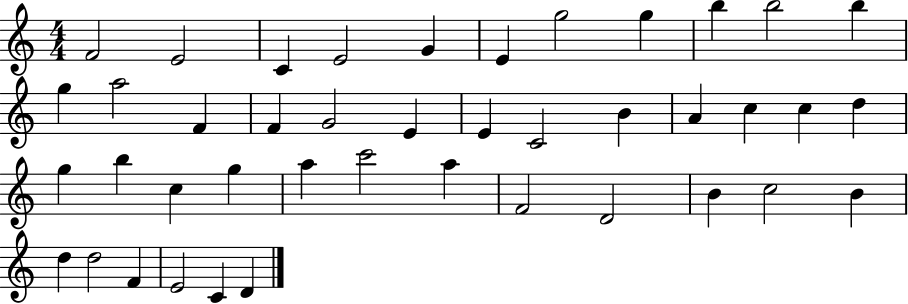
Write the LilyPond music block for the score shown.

{
  \clef treble
  \numericTimeSignature
  \time 4/4
  \key c \major
  f'2 e'2 | c'4 e'2 g'4 | e'4 g''2 g''4 | b''4 b''2 b''4 | \break g''4 a''2 f'4 | f'4 g'2 e'4 | e'4 c'2 b'4 | a'4 c''4 c''4 d''4 | \break g''4 b''4 c''4 g''4 | a''4 c'''2 a''4 | f'2 d'2 | b'4 c''2 b'4 | \break d''4 d''2 f'4 | e'2 c'4 d'4 | \bar "|."
}